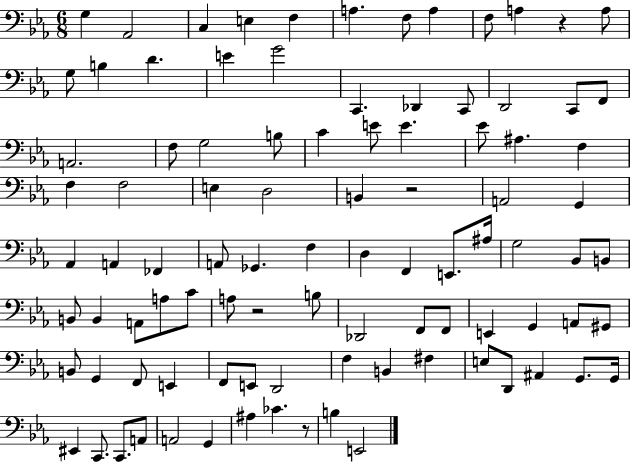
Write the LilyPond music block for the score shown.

{
  \clef bass
  \numericTimeSignature
  \time 6/8
  \key ees \major
  g4 aes,2 | c4 e4 f4 | a4. f8 a4 | f8 a4 r4 a8 | \break g8 b4 d'4. | e'4 g'2 | c,4. des,4 c,8 | d,2 c,8 f,8 | \break a,2. | f8 g2 b8 | c'4 e'8 e'4. | ees'8 ais4. f4 | \break f4 f2 | e4 d2 | b,4 r2 | a,2 g,4 | \break aes,4 a,4 fes,4 | a,8 ges,4. f4 | d4 f,4 e,8. ais16 | g2 bes,8 b,8 | \break b,8 b,4 a,8 a8 c'8 | a8 r2 b8 | des,2 f,8 f,8 | e,4 g,4 a,8 gis,8 | \break b,8 g,4 f,8 e,4 | f,8 e,8 d,2 | f4 b,4 fis4 | e8 d,8 ais,4 g,8. g,16 | \break eis,4 c,8. c,8. a,8 | a,2 g,4 | ais4 ces'4. r8 | b4 e,2 | \break \bar "|."
}